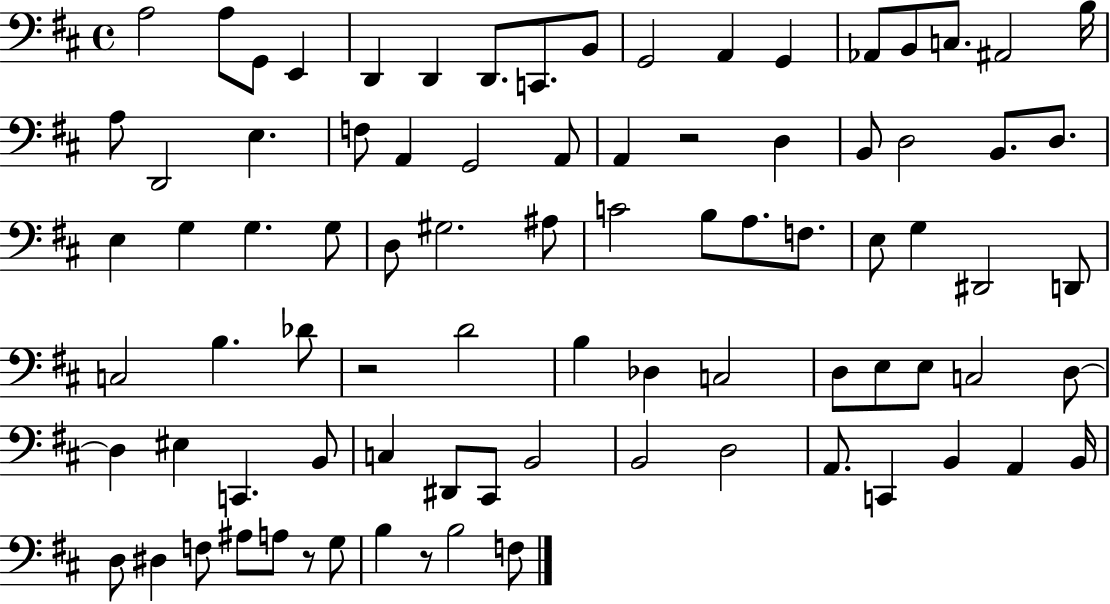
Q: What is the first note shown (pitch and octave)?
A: A3